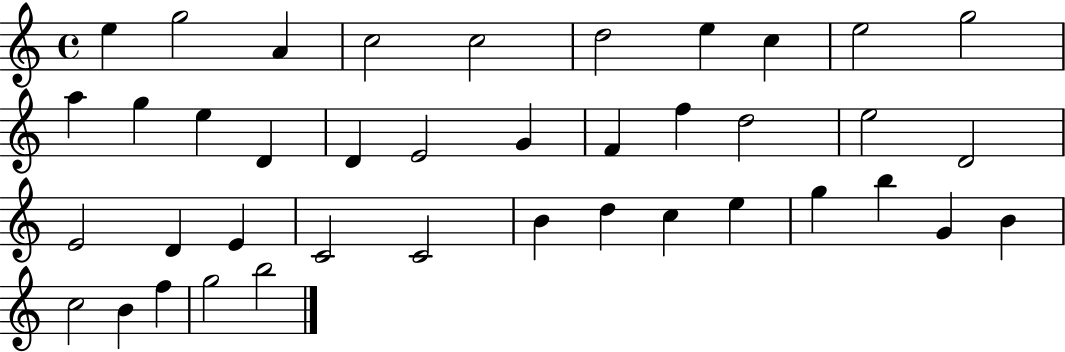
E5/q G5/h A4/q C5/h C5/h D5/h E5/q C5/q E5/h G5/h A5/q G5/q E5/q D4/q D4/q E4/h G4/q F4/q F5/q D5/h E5/h D4/h E4/h D4/q E4/q C4/h C4/h B4/q D5/q C5/q E5/q G5/q B5/q G4/q B4/q C5/h B4/q F5/q G5/h B5/h